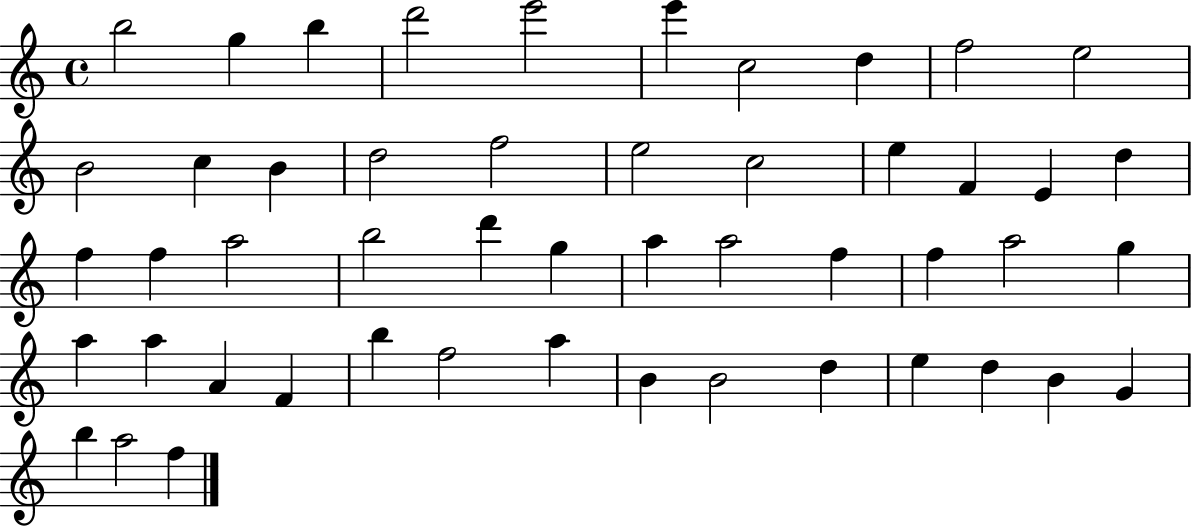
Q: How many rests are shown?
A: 0